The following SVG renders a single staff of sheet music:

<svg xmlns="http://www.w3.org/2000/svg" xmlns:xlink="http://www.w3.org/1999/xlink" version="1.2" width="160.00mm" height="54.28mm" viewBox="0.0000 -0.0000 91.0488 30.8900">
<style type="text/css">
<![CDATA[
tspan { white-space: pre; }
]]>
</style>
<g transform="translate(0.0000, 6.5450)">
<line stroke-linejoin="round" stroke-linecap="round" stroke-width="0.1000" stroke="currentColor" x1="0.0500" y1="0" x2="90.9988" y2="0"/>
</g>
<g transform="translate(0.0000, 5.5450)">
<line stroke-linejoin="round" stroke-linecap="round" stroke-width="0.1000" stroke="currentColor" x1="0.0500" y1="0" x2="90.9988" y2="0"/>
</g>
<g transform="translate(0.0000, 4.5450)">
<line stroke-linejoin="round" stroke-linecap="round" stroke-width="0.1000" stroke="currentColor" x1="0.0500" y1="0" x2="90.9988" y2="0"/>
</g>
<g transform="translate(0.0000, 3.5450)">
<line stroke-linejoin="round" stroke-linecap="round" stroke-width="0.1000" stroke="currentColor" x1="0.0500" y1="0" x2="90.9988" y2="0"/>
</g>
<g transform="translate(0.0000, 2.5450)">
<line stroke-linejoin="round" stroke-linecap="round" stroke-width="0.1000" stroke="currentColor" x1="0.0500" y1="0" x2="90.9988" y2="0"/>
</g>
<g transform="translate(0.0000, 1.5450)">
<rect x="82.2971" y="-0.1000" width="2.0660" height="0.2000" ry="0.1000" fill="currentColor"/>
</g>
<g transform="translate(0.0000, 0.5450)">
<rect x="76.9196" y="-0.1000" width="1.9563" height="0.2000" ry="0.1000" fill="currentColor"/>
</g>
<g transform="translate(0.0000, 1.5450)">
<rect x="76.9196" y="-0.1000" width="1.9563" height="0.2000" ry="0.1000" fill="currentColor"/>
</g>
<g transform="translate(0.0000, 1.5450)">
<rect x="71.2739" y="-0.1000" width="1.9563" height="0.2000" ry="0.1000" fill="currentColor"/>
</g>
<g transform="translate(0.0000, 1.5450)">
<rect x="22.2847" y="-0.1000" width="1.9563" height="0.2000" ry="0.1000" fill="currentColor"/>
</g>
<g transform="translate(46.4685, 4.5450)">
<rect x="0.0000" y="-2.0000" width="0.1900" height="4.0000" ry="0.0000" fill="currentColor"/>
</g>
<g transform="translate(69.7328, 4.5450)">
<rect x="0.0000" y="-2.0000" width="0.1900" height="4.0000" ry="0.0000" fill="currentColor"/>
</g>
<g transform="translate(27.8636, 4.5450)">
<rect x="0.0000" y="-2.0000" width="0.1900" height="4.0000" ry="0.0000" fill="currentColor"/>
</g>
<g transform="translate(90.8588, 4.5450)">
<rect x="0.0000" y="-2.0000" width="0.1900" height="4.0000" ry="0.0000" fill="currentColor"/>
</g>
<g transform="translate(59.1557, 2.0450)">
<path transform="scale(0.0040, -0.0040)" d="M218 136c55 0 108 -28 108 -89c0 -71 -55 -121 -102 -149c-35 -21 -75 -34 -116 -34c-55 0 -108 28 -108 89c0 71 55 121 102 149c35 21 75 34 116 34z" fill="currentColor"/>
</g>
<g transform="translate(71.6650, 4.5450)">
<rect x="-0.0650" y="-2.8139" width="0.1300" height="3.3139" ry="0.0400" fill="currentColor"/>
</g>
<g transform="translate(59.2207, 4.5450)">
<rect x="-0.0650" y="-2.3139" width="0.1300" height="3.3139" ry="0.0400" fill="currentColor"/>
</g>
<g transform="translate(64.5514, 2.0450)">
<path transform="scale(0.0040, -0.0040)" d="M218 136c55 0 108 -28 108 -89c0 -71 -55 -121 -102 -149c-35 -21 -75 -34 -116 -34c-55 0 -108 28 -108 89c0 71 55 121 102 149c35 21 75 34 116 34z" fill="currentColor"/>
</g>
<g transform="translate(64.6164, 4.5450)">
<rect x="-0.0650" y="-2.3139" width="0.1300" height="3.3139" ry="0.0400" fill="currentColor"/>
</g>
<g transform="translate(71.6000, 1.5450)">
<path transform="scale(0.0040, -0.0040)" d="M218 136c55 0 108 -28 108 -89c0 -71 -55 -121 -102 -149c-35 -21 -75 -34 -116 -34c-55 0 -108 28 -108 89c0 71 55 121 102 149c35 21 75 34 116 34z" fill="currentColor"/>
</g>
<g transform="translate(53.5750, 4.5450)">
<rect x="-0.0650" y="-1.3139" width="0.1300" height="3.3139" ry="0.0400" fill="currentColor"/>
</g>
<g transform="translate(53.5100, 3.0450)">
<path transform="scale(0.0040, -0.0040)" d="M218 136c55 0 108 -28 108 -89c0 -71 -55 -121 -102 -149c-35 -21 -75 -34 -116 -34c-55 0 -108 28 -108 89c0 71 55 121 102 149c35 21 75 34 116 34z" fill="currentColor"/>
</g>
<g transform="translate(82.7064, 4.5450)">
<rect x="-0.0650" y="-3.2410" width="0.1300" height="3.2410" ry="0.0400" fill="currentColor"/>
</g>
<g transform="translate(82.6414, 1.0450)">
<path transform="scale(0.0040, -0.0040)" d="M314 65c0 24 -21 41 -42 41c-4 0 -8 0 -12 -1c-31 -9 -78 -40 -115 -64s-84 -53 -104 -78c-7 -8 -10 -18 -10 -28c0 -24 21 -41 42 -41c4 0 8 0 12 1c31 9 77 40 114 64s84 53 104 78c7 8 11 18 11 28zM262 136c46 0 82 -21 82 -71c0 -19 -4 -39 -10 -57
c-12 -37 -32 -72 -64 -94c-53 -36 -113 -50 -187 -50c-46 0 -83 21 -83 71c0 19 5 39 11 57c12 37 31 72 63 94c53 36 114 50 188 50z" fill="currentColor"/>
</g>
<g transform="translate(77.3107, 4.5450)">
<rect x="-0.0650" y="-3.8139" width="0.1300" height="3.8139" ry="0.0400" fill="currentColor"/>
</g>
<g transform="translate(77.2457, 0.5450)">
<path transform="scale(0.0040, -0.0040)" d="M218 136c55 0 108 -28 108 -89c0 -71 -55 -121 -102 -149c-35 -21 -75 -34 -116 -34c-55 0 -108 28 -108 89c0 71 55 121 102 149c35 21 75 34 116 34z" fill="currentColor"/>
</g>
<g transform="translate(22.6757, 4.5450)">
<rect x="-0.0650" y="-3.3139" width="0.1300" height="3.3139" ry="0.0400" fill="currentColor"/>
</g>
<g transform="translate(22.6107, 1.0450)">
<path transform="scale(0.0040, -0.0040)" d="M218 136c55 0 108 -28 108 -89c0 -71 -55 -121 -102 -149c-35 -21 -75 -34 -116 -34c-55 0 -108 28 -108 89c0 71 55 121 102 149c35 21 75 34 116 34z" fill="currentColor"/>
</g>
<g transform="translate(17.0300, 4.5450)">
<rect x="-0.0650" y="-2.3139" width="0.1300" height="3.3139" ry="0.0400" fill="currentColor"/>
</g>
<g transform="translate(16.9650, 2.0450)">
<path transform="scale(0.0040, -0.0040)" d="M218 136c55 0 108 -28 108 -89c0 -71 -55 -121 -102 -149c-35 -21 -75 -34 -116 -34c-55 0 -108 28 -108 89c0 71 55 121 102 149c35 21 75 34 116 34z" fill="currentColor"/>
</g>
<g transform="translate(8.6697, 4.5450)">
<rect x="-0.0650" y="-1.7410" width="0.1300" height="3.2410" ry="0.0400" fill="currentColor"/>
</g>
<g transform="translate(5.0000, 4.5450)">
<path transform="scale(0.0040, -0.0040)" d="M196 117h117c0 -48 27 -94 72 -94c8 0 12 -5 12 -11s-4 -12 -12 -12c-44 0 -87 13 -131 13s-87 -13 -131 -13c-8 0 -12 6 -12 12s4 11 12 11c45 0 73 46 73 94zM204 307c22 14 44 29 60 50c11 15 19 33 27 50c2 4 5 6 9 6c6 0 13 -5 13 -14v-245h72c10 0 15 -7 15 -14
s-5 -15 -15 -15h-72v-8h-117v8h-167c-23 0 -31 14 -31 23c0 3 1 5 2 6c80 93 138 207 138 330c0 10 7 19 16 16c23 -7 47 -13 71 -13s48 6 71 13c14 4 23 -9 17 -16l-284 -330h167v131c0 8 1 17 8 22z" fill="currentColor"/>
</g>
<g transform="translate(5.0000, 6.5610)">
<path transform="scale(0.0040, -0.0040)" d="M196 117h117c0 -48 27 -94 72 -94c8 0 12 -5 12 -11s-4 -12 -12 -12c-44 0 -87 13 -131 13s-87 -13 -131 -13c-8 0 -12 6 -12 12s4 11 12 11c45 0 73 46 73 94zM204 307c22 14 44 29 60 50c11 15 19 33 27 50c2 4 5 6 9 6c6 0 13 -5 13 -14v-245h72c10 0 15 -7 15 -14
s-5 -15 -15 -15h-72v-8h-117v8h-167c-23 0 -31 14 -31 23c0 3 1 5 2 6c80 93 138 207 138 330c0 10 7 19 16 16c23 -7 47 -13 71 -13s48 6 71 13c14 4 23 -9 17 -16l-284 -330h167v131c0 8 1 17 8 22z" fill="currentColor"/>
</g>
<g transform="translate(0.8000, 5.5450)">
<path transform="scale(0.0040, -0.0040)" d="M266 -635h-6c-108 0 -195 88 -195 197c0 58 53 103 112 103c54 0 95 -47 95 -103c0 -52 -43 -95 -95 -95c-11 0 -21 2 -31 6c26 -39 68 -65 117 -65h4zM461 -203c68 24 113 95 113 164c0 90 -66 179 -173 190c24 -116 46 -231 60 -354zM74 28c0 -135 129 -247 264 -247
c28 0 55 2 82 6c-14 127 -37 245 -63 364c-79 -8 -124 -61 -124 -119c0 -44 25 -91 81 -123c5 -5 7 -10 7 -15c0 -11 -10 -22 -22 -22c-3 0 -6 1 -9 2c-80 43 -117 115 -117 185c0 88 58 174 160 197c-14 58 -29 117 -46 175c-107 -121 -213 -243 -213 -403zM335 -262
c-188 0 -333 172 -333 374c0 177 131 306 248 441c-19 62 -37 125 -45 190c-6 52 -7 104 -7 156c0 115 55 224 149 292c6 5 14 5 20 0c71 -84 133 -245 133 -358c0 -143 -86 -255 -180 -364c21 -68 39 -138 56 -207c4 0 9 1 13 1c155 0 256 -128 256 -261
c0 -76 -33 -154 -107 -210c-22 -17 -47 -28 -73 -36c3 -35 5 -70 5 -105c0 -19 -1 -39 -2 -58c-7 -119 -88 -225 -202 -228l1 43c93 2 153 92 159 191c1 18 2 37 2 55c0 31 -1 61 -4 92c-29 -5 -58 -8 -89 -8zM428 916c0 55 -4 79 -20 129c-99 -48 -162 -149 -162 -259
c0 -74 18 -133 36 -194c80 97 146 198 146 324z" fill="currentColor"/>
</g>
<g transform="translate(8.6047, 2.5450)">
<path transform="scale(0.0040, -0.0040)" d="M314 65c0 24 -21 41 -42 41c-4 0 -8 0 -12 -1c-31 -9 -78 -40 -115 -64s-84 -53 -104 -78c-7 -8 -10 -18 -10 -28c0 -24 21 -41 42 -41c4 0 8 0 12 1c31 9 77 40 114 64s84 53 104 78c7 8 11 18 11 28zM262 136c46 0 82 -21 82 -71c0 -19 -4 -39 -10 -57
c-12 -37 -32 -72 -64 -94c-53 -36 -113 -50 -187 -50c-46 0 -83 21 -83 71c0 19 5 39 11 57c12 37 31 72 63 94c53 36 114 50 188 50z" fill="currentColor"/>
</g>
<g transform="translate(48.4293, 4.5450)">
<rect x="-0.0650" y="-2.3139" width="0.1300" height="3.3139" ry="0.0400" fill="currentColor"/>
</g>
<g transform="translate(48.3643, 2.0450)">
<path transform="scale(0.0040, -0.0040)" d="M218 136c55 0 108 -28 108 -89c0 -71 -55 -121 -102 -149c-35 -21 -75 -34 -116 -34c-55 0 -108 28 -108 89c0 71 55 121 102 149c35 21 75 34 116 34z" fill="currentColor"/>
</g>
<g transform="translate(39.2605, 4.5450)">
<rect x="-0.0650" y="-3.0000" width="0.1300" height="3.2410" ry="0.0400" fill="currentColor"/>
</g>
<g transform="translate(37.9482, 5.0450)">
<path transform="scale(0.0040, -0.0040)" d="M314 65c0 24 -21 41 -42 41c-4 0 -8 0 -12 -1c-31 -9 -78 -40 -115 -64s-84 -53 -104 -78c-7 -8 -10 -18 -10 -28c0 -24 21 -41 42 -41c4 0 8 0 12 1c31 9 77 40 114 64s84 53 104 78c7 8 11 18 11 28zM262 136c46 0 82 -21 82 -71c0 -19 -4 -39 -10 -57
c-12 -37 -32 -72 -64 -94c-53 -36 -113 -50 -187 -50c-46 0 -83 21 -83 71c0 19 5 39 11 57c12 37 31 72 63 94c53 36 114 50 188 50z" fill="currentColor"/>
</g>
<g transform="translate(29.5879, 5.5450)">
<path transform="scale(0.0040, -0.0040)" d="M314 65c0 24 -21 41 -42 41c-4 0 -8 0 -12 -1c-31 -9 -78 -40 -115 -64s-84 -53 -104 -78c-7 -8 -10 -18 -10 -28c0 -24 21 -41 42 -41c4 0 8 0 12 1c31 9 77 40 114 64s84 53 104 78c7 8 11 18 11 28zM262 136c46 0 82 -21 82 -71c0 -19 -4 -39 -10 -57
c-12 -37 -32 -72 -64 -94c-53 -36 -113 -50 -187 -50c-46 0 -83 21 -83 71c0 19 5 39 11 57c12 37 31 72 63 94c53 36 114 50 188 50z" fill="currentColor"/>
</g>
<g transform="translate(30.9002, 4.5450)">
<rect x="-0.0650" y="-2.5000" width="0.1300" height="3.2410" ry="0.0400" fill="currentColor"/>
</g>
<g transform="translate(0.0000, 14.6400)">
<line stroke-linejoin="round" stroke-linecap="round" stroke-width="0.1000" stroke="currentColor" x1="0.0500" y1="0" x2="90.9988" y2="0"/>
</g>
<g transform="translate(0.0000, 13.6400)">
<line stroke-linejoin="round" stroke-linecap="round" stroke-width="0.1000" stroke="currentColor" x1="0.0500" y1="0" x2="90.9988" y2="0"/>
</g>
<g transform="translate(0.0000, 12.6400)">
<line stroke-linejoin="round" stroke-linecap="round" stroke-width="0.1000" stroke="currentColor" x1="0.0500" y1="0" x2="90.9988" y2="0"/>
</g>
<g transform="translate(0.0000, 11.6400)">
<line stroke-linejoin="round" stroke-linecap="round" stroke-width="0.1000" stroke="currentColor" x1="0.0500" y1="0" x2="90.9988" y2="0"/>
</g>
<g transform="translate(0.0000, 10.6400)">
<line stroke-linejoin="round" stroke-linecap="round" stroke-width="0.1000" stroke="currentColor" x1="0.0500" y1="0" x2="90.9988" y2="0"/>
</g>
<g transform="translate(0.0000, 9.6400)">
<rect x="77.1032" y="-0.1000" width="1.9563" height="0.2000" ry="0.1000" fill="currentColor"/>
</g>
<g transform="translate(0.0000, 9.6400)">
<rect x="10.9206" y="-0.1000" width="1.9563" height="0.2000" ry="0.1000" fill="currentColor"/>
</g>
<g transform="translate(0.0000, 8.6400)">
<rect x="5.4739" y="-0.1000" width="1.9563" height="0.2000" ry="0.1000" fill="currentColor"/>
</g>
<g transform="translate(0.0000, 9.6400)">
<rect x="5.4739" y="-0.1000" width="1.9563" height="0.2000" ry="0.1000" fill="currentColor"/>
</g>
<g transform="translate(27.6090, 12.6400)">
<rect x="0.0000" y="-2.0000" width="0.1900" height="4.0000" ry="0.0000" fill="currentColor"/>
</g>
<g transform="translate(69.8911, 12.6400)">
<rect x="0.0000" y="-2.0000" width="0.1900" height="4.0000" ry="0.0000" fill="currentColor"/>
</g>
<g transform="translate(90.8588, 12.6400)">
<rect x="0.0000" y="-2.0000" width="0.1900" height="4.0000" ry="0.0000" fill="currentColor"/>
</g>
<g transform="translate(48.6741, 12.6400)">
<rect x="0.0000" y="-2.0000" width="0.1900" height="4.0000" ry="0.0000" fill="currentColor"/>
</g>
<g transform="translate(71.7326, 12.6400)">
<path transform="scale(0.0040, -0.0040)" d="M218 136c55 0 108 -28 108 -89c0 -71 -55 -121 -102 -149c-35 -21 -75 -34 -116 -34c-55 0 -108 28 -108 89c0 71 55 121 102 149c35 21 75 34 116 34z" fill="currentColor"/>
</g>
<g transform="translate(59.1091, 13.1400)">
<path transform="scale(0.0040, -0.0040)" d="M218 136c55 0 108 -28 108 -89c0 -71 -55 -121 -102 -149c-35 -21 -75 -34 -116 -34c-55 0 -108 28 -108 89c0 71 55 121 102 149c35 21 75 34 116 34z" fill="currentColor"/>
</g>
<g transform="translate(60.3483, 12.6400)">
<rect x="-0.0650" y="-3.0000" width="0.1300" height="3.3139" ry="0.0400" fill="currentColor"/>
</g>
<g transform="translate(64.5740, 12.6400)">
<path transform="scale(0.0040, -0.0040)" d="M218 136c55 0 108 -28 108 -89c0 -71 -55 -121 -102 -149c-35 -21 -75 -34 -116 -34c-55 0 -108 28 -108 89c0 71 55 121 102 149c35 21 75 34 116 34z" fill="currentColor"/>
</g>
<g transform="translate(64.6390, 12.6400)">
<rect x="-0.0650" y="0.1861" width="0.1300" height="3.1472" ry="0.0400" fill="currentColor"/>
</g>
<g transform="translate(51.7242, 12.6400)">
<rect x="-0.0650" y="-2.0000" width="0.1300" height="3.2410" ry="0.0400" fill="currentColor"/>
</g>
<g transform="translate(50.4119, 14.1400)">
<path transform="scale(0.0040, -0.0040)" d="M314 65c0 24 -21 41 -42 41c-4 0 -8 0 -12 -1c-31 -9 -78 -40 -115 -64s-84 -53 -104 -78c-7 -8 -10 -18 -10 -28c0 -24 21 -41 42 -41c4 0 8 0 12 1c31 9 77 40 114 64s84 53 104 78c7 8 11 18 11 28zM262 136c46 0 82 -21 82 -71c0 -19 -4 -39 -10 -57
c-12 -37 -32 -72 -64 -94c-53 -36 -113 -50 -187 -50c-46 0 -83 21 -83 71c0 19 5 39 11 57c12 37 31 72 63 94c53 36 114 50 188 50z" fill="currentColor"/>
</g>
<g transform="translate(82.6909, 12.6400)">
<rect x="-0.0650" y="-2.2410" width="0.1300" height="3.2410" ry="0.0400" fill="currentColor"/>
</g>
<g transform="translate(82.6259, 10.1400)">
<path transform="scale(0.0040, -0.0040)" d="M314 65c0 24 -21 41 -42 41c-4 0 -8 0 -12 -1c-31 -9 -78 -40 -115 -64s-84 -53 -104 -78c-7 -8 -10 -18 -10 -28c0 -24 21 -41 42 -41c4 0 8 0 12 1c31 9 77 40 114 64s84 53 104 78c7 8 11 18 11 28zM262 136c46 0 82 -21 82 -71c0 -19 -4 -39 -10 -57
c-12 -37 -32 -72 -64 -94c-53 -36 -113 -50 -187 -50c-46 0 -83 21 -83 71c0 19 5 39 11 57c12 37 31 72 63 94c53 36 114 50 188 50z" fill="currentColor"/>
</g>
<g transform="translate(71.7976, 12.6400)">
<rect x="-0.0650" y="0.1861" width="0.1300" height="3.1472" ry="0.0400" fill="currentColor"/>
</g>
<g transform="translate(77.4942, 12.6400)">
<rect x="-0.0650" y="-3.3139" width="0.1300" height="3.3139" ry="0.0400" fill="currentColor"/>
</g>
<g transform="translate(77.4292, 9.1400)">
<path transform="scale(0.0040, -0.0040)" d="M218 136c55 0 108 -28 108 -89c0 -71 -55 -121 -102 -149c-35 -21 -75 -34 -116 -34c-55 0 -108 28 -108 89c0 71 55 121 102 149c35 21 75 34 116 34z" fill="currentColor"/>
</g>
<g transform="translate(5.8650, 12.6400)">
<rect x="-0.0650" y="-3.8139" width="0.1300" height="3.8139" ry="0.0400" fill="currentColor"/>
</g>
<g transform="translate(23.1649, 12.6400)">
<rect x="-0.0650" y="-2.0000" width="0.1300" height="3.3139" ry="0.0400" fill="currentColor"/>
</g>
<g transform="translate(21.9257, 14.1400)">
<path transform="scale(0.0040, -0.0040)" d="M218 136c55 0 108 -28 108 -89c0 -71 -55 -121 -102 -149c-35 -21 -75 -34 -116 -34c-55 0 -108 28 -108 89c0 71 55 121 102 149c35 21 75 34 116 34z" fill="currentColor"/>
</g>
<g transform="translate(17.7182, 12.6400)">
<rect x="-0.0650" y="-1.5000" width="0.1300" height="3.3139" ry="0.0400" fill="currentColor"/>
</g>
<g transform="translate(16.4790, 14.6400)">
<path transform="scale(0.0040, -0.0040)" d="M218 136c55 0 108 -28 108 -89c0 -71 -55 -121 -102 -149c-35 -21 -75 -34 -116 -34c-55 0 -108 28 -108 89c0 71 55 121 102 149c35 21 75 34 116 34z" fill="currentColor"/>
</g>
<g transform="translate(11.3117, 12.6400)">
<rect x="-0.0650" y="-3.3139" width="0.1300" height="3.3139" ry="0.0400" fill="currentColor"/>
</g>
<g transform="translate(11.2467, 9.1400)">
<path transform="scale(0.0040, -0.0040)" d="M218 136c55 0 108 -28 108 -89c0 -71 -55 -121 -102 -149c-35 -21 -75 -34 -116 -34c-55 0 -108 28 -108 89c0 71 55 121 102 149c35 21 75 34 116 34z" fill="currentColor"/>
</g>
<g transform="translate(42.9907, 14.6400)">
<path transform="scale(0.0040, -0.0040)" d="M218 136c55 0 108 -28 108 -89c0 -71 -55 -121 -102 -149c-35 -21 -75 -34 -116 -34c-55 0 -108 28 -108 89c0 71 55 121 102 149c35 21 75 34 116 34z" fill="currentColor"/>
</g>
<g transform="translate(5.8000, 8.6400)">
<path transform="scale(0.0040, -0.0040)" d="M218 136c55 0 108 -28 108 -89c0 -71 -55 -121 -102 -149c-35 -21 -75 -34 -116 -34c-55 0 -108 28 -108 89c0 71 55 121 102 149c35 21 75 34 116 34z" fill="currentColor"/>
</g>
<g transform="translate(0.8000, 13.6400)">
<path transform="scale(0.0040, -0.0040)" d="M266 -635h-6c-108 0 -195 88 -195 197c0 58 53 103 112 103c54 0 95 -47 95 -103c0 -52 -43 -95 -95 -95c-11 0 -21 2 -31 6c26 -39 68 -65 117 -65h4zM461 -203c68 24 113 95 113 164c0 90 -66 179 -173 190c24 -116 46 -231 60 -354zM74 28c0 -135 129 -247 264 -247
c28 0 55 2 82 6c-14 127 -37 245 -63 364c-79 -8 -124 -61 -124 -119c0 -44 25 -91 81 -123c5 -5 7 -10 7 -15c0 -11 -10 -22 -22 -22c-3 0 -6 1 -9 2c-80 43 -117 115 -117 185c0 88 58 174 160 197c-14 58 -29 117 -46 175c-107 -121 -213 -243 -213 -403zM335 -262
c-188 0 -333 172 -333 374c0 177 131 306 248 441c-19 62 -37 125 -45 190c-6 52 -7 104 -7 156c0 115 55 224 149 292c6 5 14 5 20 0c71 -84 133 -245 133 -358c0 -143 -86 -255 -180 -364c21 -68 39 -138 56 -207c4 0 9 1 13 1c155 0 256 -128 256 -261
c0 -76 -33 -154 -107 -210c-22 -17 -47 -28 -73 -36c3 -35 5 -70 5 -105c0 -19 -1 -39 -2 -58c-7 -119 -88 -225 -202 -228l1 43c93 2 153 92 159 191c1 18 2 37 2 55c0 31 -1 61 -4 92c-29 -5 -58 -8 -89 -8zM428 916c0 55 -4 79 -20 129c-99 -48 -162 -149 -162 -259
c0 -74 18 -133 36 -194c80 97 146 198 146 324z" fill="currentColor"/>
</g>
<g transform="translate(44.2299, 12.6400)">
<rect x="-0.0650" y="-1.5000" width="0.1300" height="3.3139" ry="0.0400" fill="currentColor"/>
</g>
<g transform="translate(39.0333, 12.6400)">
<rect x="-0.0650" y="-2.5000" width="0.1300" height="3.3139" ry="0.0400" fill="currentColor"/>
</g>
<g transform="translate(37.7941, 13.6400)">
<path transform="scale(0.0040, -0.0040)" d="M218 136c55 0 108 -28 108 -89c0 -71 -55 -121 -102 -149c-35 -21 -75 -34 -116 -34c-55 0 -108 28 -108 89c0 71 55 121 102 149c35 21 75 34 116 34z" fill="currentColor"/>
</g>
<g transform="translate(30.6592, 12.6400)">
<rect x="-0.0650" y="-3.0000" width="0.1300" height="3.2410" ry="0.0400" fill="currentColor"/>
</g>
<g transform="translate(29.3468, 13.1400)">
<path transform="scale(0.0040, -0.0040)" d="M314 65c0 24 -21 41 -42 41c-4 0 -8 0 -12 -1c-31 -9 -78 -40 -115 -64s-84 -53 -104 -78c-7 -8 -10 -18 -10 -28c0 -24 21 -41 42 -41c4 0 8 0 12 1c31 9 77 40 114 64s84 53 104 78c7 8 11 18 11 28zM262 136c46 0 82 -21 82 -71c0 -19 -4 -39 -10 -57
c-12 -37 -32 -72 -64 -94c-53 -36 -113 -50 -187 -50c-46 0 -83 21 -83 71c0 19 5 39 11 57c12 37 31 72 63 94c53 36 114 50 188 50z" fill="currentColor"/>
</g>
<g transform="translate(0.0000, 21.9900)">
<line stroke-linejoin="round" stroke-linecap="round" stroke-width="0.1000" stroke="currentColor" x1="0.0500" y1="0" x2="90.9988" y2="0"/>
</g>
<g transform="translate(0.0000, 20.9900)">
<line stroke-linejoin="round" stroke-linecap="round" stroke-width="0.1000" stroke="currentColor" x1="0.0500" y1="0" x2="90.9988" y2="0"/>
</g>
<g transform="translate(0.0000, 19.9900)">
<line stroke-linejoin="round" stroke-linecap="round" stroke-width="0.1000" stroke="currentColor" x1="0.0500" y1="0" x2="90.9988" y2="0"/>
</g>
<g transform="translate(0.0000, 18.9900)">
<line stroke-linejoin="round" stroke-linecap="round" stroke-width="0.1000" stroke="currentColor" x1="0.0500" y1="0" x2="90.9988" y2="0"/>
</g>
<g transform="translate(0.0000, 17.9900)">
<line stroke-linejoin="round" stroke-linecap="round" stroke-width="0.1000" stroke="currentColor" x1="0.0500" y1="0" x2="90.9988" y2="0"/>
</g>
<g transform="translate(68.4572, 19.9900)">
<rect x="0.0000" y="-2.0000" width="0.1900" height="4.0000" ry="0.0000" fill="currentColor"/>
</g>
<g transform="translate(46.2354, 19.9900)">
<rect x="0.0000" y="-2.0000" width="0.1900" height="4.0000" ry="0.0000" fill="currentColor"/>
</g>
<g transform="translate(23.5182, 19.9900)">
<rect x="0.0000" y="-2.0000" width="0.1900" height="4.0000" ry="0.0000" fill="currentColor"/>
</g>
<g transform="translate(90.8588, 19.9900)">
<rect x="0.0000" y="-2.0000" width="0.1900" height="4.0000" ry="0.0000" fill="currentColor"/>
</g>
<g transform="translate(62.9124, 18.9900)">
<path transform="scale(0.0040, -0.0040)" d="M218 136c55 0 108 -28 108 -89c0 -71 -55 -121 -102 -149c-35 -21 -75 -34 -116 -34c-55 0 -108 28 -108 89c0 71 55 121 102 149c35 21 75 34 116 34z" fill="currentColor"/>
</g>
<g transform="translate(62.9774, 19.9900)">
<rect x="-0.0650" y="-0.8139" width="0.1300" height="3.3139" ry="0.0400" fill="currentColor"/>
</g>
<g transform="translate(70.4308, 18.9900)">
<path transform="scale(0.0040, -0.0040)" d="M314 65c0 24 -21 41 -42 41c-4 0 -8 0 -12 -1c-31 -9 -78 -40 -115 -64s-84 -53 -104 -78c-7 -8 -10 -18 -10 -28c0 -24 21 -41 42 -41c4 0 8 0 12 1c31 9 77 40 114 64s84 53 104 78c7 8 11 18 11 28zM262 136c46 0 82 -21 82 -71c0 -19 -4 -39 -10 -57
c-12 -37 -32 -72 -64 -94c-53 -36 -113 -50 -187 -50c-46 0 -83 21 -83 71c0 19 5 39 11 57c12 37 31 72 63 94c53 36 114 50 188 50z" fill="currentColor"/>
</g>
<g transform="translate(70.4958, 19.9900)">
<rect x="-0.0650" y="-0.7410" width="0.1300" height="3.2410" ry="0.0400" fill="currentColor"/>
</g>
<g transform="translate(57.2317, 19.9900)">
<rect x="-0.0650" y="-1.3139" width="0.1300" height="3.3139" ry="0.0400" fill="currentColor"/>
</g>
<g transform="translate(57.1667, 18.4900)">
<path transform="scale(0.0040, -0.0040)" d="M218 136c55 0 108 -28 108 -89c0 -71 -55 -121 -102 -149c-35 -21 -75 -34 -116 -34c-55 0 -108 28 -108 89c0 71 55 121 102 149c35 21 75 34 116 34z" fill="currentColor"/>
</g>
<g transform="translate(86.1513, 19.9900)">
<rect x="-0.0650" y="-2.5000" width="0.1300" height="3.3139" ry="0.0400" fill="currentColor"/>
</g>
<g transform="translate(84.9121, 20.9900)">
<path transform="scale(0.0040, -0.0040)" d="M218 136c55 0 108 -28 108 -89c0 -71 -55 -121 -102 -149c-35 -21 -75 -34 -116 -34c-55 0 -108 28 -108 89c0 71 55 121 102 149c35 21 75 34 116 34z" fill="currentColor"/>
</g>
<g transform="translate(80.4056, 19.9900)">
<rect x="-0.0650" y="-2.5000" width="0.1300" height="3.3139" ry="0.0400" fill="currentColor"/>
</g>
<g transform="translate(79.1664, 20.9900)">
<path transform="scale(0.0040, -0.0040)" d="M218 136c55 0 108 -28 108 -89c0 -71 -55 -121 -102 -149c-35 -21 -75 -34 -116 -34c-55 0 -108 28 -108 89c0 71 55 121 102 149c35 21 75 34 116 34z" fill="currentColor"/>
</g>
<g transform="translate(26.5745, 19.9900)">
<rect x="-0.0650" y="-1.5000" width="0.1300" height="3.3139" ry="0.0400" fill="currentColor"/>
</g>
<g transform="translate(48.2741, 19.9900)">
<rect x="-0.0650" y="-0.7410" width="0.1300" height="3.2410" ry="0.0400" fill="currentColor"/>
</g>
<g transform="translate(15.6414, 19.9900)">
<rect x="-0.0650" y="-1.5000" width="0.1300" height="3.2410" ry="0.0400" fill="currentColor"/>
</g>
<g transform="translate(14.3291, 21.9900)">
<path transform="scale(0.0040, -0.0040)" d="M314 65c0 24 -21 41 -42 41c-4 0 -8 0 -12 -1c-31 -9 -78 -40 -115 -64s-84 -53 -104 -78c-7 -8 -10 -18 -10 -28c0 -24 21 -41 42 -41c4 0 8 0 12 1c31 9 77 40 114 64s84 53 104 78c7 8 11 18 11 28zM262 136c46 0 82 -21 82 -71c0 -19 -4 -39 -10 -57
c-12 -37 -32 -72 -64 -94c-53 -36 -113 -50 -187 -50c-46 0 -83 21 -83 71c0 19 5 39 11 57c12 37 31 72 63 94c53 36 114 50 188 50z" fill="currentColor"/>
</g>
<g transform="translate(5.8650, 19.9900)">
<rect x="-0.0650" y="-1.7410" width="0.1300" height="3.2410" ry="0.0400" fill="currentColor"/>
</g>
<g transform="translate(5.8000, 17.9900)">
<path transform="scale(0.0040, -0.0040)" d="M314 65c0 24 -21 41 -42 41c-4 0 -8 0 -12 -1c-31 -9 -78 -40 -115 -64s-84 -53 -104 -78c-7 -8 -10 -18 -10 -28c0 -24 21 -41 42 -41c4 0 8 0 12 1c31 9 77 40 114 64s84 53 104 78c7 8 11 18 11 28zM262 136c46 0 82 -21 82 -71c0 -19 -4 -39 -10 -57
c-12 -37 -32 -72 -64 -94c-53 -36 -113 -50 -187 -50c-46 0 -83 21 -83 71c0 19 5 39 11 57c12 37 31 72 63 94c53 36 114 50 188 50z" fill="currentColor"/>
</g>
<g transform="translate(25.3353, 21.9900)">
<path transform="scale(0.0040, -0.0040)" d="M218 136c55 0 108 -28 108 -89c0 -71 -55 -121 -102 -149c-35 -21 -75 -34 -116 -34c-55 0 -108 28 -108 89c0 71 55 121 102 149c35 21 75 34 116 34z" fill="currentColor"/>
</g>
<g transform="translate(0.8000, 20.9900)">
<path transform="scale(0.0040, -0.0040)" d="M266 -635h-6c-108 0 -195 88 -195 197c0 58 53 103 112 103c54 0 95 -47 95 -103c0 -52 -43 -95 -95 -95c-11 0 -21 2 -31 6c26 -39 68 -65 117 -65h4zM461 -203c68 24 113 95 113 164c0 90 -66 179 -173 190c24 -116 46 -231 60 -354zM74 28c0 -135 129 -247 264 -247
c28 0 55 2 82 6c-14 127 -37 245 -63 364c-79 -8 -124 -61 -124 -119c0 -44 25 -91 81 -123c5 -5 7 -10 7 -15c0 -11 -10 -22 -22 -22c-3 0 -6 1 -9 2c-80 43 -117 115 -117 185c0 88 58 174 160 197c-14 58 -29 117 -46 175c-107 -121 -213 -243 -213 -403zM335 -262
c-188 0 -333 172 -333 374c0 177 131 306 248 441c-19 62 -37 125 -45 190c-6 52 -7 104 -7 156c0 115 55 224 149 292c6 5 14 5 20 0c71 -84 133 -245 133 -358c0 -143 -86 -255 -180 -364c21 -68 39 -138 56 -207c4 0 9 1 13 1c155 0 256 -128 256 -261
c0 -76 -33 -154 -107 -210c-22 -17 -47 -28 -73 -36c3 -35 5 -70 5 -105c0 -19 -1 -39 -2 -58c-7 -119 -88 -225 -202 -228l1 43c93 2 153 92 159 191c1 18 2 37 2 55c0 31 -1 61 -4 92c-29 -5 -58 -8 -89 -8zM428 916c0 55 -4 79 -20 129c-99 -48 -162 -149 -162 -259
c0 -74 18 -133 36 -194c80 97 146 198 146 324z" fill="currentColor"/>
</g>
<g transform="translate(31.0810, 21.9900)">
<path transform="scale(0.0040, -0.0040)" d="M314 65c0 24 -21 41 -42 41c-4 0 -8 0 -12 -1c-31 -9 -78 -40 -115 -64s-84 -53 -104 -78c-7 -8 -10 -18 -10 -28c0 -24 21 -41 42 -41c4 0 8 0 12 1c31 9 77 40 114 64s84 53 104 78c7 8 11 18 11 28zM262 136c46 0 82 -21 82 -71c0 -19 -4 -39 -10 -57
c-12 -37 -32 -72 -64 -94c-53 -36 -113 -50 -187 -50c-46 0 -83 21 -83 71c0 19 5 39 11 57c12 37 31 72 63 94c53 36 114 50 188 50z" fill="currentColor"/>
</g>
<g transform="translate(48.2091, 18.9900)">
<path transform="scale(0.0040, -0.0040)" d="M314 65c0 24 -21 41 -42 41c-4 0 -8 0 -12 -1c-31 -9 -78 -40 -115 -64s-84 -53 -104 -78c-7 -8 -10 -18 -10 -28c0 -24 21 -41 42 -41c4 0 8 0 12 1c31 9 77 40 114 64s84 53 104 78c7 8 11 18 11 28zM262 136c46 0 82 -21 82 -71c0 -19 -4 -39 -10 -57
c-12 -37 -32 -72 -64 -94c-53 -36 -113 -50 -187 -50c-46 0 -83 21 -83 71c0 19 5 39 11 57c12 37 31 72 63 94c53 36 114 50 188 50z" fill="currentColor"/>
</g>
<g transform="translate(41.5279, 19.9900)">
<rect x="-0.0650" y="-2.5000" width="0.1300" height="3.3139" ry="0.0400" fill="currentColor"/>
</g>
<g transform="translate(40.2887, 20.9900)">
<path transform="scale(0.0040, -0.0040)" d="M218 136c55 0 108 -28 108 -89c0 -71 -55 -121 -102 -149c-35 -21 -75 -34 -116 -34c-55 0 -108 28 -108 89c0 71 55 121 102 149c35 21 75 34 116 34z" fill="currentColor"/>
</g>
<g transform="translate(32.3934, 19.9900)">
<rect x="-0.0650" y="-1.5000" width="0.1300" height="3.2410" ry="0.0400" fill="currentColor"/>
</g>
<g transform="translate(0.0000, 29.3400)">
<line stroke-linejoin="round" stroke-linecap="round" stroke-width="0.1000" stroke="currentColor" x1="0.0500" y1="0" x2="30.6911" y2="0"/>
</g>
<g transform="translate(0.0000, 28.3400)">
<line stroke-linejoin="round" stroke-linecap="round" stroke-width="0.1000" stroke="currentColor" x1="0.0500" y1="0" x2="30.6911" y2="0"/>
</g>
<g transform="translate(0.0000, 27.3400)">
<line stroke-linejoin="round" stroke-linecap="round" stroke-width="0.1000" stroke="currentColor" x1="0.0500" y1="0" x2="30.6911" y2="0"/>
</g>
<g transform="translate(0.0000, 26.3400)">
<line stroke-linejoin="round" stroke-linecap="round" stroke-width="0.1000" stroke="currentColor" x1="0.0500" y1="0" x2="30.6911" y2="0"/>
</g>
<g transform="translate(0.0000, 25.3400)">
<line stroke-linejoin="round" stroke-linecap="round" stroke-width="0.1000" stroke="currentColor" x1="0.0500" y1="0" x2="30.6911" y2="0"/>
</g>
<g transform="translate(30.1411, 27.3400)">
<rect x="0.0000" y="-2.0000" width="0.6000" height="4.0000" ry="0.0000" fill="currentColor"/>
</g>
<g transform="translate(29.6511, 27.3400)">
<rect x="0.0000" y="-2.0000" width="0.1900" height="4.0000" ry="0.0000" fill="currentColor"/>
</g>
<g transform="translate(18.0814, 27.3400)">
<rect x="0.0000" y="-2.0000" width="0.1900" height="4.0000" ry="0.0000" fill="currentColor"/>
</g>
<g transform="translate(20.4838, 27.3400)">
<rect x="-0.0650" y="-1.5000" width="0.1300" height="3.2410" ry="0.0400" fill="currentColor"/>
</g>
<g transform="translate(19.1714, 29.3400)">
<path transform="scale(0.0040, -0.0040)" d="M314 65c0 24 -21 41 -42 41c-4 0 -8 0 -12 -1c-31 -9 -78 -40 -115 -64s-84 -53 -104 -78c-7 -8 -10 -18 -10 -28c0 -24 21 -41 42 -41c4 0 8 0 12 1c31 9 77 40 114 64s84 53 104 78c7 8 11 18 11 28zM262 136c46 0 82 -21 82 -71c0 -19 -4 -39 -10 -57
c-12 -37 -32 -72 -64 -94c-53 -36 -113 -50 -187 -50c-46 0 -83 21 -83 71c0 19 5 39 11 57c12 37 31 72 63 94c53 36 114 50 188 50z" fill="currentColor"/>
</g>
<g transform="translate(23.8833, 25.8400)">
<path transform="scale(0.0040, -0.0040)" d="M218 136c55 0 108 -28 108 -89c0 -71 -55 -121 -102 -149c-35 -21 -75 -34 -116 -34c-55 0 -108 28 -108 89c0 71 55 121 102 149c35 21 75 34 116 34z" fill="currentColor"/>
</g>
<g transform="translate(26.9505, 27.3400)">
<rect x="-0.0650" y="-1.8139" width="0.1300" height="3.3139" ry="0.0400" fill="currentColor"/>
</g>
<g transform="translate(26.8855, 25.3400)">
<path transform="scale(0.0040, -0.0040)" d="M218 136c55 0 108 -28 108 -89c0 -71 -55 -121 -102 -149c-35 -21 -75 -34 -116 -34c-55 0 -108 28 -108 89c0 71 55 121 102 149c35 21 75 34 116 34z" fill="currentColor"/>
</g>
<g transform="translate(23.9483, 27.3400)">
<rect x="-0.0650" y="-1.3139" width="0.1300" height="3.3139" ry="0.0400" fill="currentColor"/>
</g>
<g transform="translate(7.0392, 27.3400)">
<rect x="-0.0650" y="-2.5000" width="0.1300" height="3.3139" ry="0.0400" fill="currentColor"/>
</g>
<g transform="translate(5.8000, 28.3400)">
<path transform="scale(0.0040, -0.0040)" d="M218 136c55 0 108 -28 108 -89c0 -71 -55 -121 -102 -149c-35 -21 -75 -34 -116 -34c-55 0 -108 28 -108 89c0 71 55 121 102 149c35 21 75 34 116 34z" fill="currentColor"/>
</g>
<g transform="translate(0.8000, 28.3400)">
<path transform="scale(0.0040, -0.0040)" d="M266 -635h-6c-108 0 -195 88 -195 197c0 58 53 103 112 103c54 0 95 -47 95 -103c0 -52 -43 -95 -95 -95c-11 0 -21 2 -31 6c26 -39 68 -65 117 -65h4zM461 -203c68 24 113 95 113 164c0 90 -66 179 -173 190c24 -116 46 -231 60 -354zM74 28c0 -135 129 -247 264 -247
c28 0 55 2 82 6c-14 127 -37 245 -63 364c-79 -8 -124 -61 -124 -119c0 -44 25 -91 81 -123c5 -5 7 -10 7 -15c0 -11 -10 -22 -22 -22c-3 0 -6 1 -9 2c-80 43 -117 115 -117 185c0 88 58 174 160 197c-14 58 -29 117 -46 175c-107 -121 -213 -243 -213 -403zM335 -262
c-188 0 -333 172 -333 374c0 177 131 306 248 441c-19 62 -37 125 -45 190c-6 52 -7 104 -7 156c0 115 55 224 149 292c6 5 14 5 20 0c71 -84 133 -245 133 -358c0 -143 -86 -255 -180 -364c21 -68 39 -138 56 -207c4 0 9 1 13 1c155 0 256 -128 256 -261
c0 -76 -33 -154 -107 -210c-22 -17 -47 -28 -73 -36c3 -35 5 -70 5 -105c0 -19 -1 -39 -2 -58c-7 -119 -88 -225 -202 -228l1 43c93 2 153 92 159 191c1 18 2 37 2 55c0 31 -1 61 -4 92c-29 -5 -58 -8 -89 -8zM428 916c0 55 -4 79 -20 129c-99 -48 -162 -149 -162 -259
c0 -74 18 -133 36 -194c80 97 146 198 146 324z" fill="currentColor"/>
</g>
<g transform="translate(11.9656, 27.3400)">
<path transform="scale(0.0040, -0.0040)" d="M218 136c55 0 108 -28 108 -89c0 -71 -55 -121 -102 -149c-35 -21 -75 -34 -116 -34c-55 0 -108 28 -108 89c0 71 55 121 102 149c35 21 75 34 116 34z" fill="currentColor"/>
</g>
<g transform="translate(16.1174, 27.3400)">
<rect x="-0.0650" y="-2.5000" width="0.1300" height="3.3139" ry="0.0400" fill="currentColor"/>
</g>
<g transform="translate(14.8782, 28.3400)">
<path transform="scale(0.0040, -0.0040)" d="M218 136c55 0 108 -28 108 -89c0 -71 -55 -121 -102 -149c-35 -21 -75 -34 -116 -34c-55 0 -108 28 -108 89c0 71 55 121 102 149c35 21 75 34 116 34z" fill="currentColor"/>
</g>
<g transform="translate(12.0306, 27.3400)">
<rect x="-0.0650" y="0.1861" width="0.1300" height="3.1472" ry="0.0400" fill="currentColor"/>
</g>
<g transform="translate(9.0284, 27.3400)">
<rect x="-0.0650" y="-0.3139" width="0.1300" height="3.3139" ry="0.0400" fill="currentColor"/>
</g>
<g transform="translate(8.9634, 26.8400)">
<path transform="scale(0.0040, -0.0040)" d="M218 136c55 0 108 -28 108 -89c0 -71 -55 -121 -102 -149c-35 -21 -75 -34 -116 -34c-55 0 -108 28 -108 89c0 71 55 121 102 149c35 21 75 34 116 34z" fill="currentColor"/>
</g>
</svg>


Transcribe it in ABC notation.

X:1
T:
M:4/4
L:1/8
K:C
f4 g2 b2 | G4 A4 | g2 e2 g2 g2 | a2 c'2 b4 |
c'2 b2 E2 F2 | A4 G2 E2 | F4 A2 B2 | B2 b2 g4 |
f4 E4 | E2 E4 G2 | d4 e2 d2 | d4 G2 G2 |
G2 c2 B2 G2 | E4 e2 f2 |]